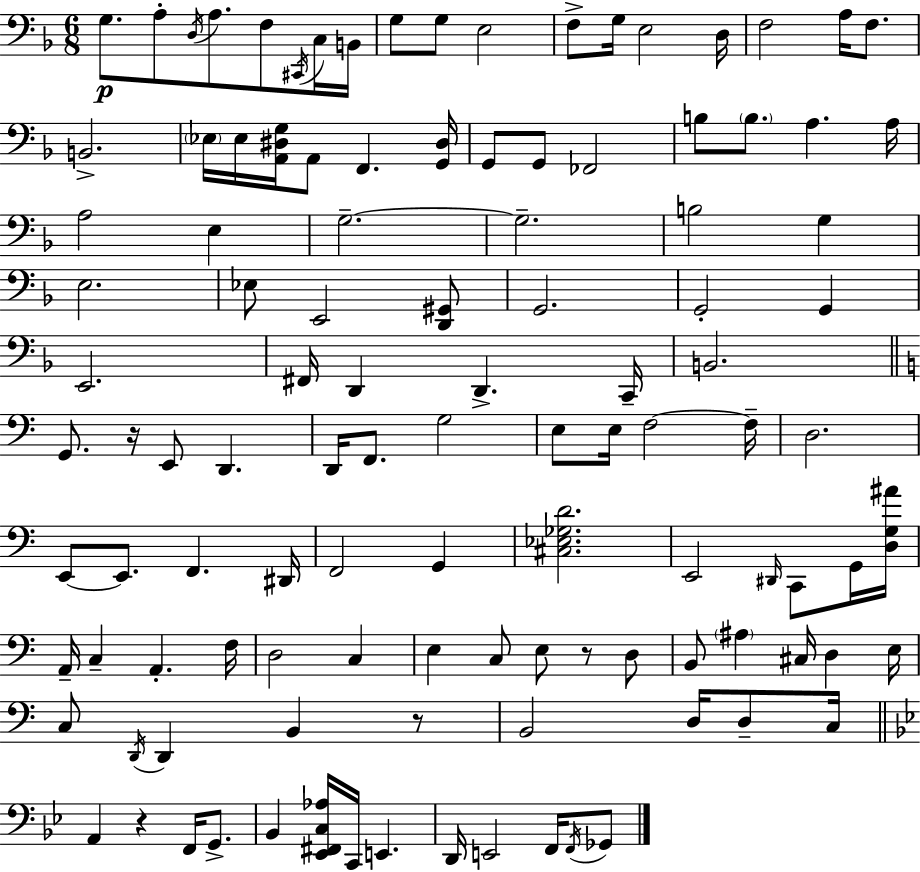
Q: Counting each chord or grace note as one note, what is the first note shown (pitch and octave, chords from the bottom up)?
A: G3